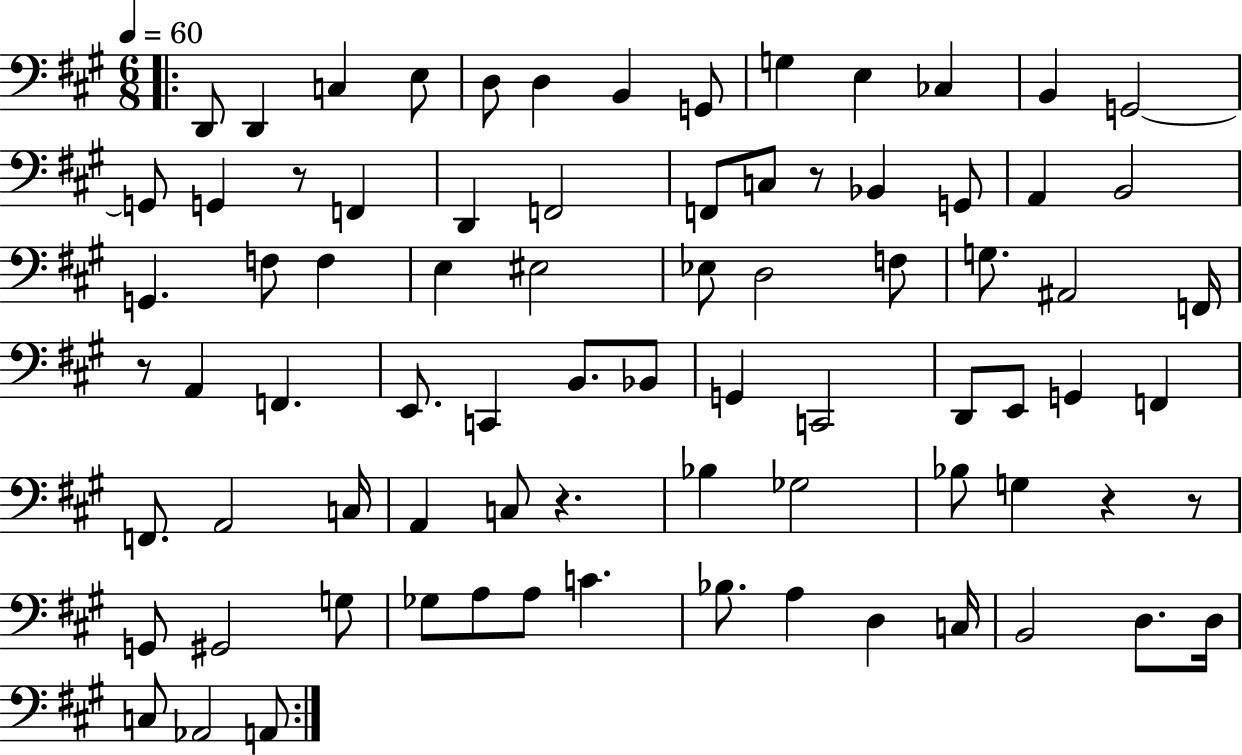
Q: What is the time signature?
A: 6/8